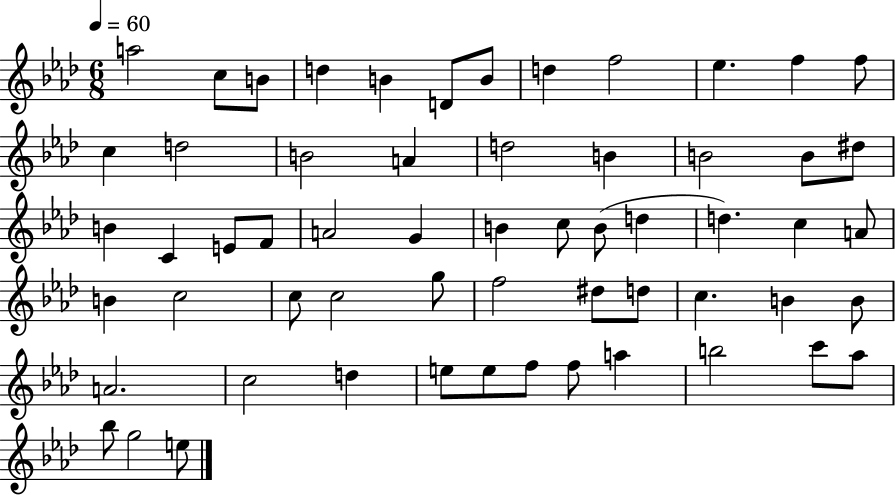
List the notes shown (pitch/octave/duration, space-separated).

A5/h C5/e B4/e D5/q B4/q D4/e B4/e D5/q F5/h Eb5/q. F5/q F5/e C5/q D5/h B4/h A4/q D5/h B4/q B4/h B4/e D#5/e B4/q C4/q E4/e F4/e A4/h G4/q B4/q C5/e B4/e D5/q D5/q. C5/q A4/e B4/q C5/h C5/e C5/h G5/e F5/h D#5/e D5/e C5/q. B4/q B4/e A4/h. C5/h D5/q E5/e E5/e F5/e F5/e A5/q B5/h C6/e Ab5/e Bb5/e G5/h E5/e